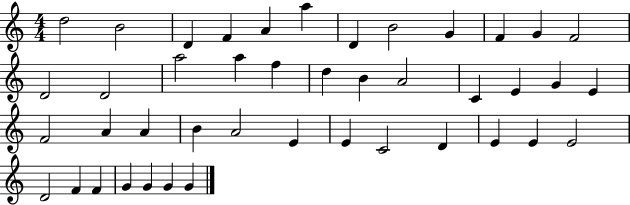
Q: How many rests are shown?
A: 0